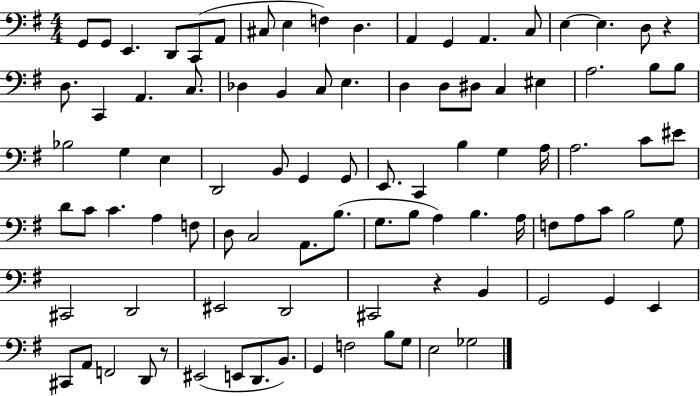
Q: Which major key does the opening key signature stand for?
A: G major